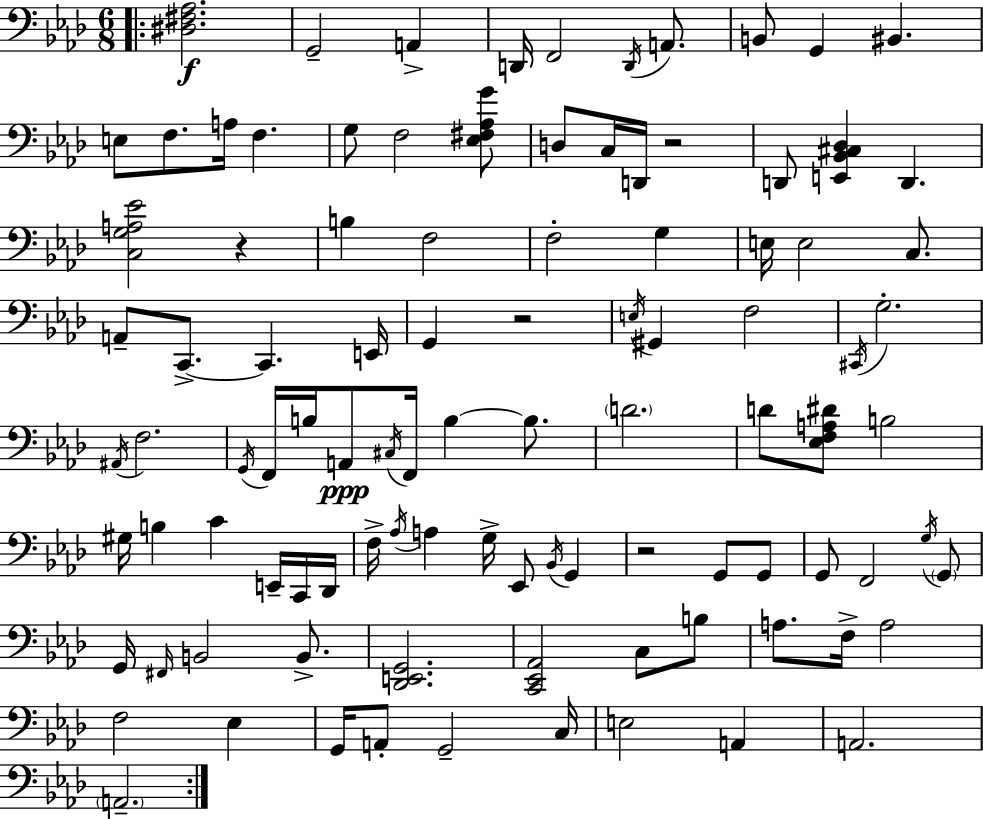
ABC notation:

X:1
T:
M:6/8
L:1/8
K:Fm clef=bass
|: !f![^D,^F,A,]6 | !tenuto!G,,4 !accent!=A,,2 | =D,,/2 F,,4 {/=D,,/2} =A,,3/2 | =B,, G,,2 ^B,,3 |
=E, F,3/2 =A,/2 F,3 | G, F,4 [E,^F,A,G] | =D, C,/2 =D,,/2 z4 | =D,, [=E,,B,,^C,_D,]2 =D,,3 |
[C,G,=A,E]4 z2 | =B,2 F,4 | .F,4 G,2 | =E,/2 =E,4 C,3/2 |
!tenuto!=A,, !accent!C,,3/2- C,,3 =E,,/2 | G,,2 z4 | {/=E,/2} ^G,,2 F,4 | {/^C,,/2} .G,6 |
{/^A,,/2} F,6 | {/G,,/2} F,,/2 =B,/2 !ppp!=A,, {/^C,/2} F,,/2 =B,2- =B,3/2 | =D6 | =D [E,F,=A,^D] =B,4 |
^G,/2 =B,2 C2 !tenuto!=E,,/2 C,,/2 D,,/2 | !accent!F,/2 {/A,/2} =A,2 !accent!G,/2 E,, {/B,,/2} G,,2 | z4 G,, G,, | G,, F,,4 {/G,/2} G,, |
G,,/2 {^F,,/2} =B,,4 !accent!=B,,3/2 | [D,,=E,,G,,]6 | [C,,E,,A,,]4 C, =B, | =A,3/2 !accent!F,/2 =A,4 |
F,4 E,2 | G,,/2 .=A,, !tenuto!G,,4 C,/2 | =E,4 =A,,2 | =A,,6 |
!tenuto!=A,,6 :|